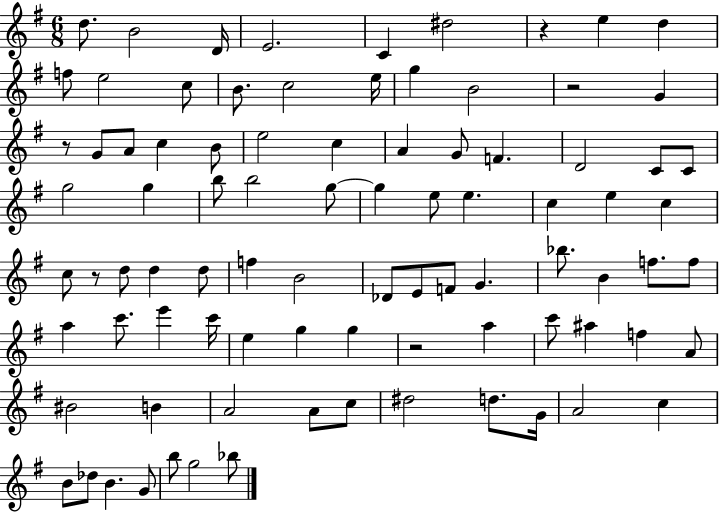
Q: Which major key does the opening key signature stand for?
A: G major